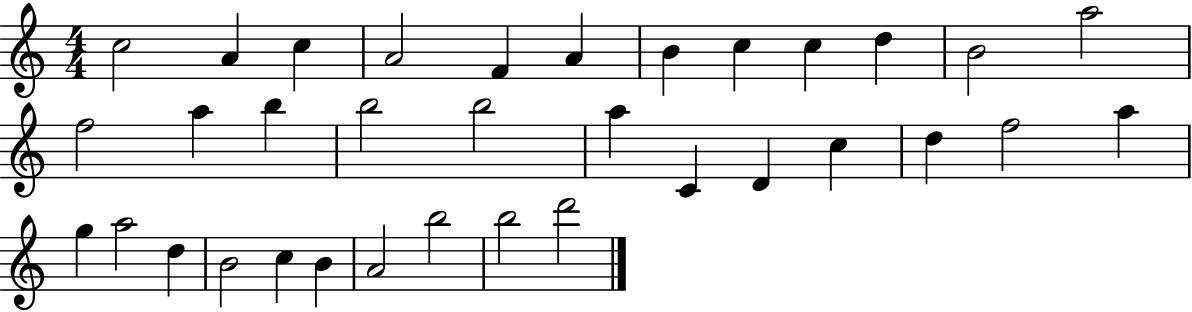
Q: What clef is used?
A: treble